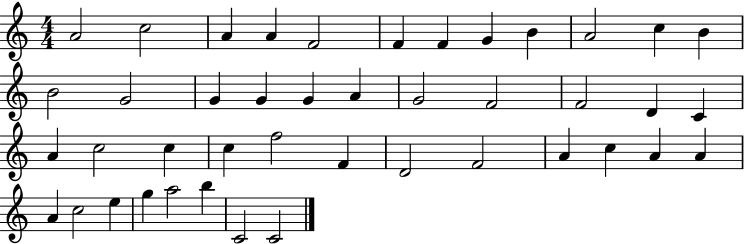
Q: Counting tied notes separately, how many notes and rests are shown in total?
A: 43